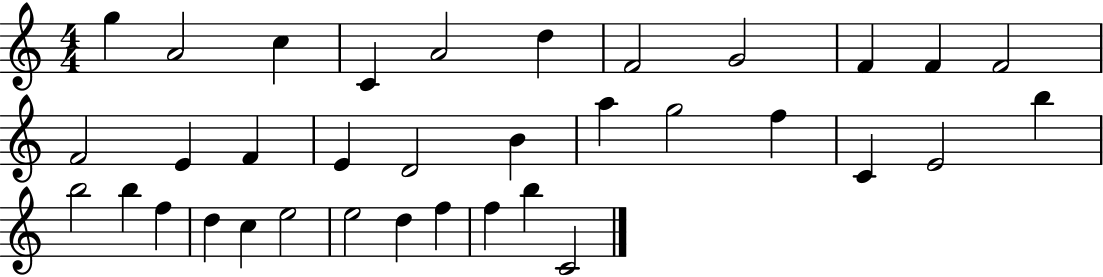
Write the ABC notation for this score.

X:1
T:
M:4/4
L:1/8
K:C
g2 A4 c2 | C2 A4 d2 | F4 G4 | F2 F2 F4 |
F4 E2 F2 | E2 D4 B2 | a2 g4 f2 | C2 E4 b2 |
b4 b2 f2 | d2 c2 e4 | e4 d2 f2 | f2 b2 C4 |]